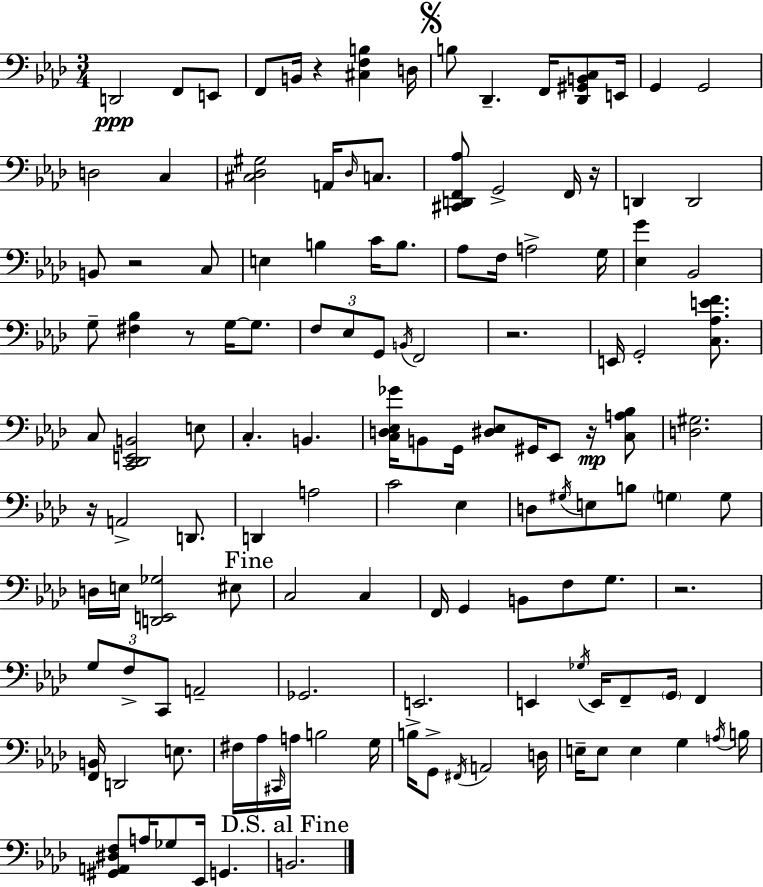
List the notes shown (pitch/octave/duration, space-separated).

D2/h F2/e E2/e F2/e B2/s R/q [C#3,F3,B3]/q D3/s B3/e Db2/q. F2/s [Db2,G#2,B2,C3]/e E2/s G2/q G2/h D3/h C3/q [C#3,Db3,G#3]/h A2/s {Db3/s} C3/e. [C#2,D2,F2,Ab3]/e G2/h F2/s R/s D2/q D2/h B2/e R/h C3/e E3/q B3/q C4/s B3/e. Ab3/e F3/s A3/h G3/s [Eb3,G4]/q Bb2/h G3/e [F#3,Bb3]/q R/e G3/s G3/e. 3(F3/e Eb3/e G2/e) {B2/s} F2/h R/h. E2/s G2/h [C3,Ab3,E4,F4]/e. C3/e [C2,Db2,E2,B2]/h E3/e C3/q. B2/q. [C3,D3,Eb3,Gb4]/s B2/e G2/s [D#3,Eb3]/e G#2/s Eb2/e R/s [C3,A3,Bb3]/e [D3,G#3]/h. R/s A2/h D2/e. D2/q A3/h C4/h Eb3/q D3/e {G#3/s} E3/e B3/e G3/q G3/e D3/s E3/s [D2,E2,Gb3]/h E#3/e C3/h C3/q F2/s G2/q B2/e F3/e G3/e. R/h. 3(G3/e F3/e C2/e) A2/h Gb2/h. E2/h. E2/q {Gb3/s} E2/s F2/e G2/s F2/q [F2,B2]/s D2/h E3/e. F#3/s Ab3/s {C#2/s} A3/s B3/h G3/s B3/s G2/e {F#2/s} A2/h D3/s E3/s E3/e E3/q G3/q {A3/s} B3/s [G#2,A2,D#3,F3]/e A3/s Gb3/e Eb2/s G2/q. B2/h.